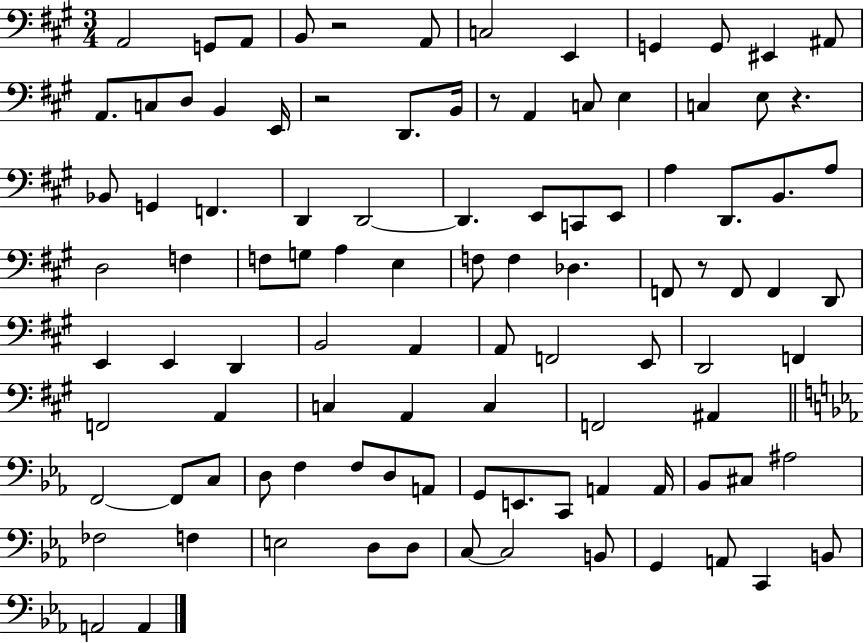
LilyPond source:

{
  \clef bass
  \numericTimeSignature
  \time 3/4
  \key a \major
  a,2 g,8 a,8 | b,8 r2 a,8 | c2 e,4 | g,4 g,8 eis,4 ais,8 | \break a,8. c8 d8 b,4 e,16 | r2 d,8. b,16 | r8 a,4 c8 e4 | c4 e8 r4. | \break bes,8 g,4 f,4. | d,4 d,2~ | d,4. e,8 c,8 e,8 | a4 d,8. b,8. a8 | \break d2 f4 | f8 g8 a4 e4 | f8 f4 des4. | f,8 r8 f,8 f,4 d,8 | \break e,4 e,4 d,4 | b,2 a,4 | a,8 f,2 e,8 | d,2 f,4 | \break f,2 a,4 | c4 a,4 c4 | f,2 ais,4 | \bar "||" \break \key c \minor f,2~ f,8 c8 | d8 f4 f8 d8 a,8 | g,8 e,8. c,8 a,4 a,16 | bes,8 cis8 ais2 | \break fes2 f4 | e2 d8 d8 | c8~ c2 b,8 | g,4 a,8 c,4 b,8 | \break a,2 a,4 | \bar "|."
}